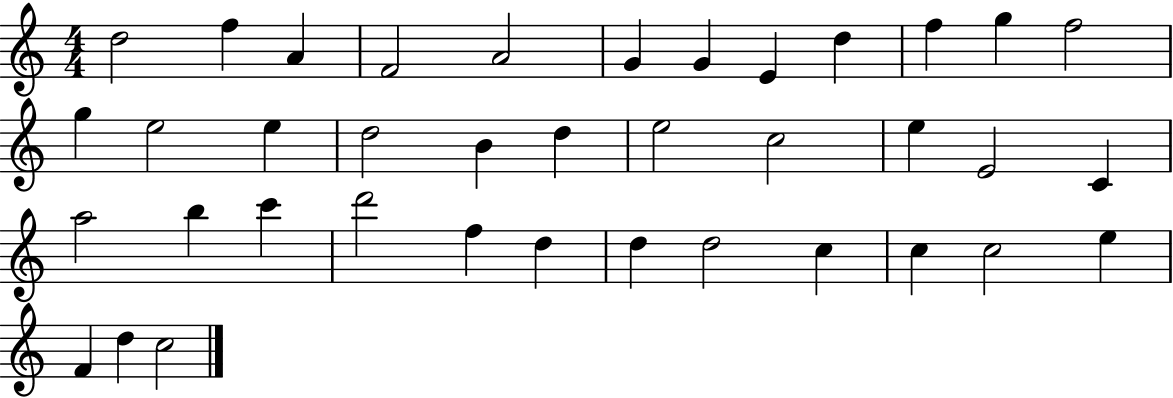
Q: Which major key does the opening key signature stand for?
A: C major